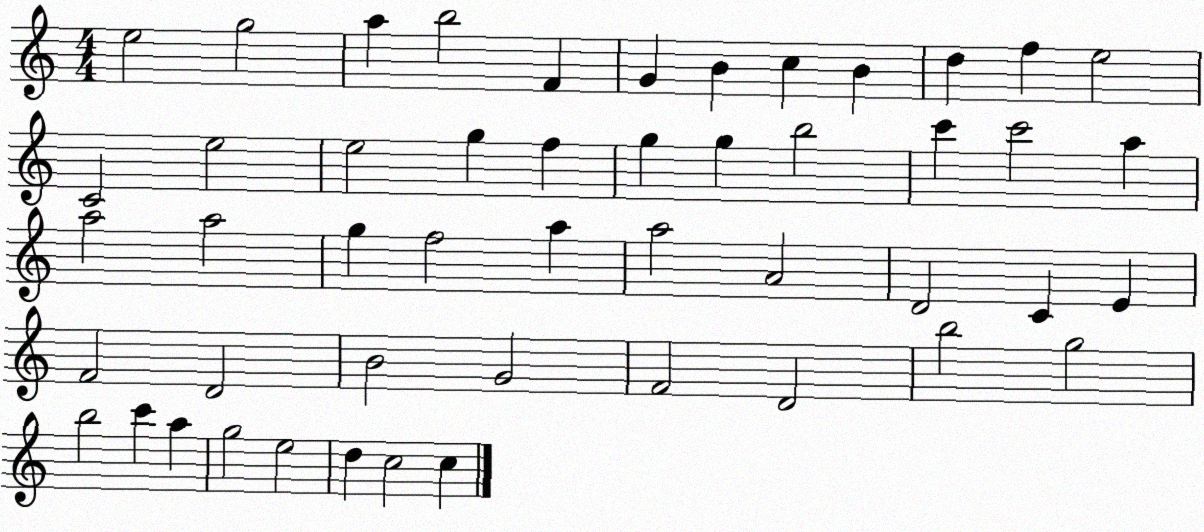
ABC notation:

X:1
T:
M:4/4
L:1/8
K:C
e4 g4 | a2 b4 F2 | G2 B2 c2 B2 | d2 f2 e4 |
C4 e4 | e4 g2 f2 | g2 g2 b4 | c'2 c'4 a2 |
a4 a4 | g2 f4 a2 | a4 A4 | D4 C2 E2 |
F4 D4 | B4 G4 | F4 D4 | b4 g4 |
b4 c'2 a2 | g4 e4 | d2 c4 c2 |]